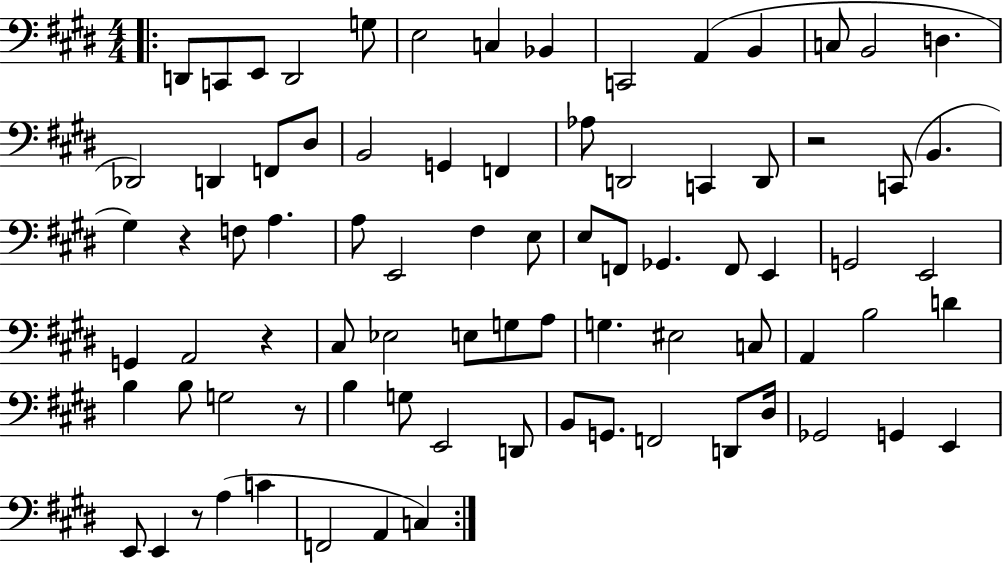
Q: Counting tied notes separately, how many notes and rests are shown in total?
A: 81